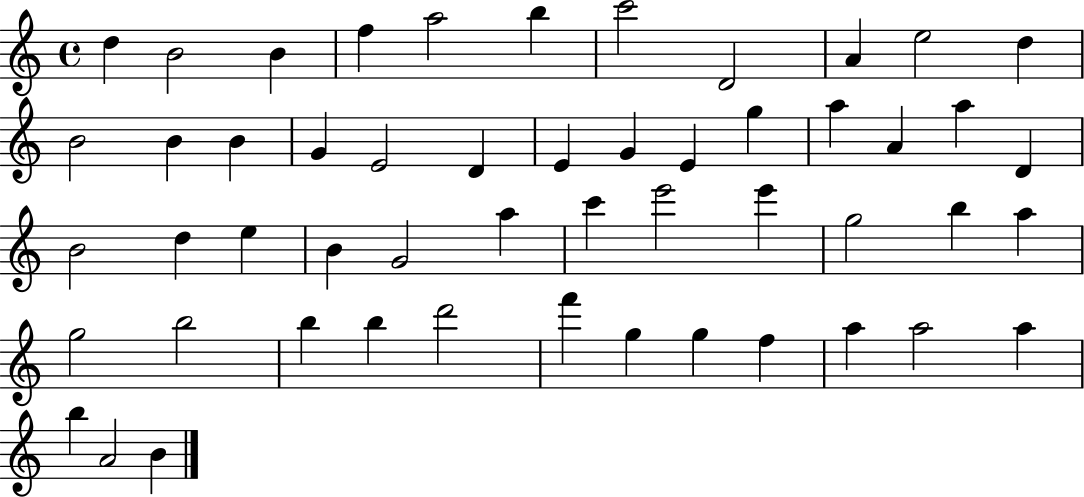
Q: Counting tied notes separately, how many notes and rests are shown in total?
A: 52